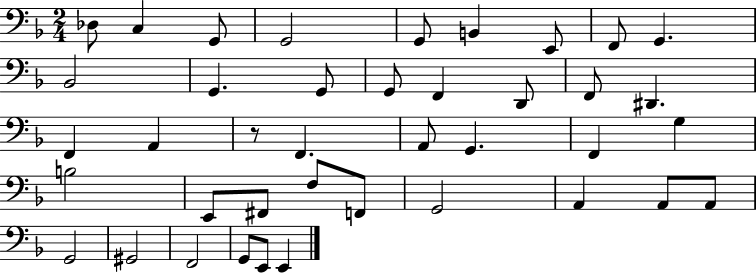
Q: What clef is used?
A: bass